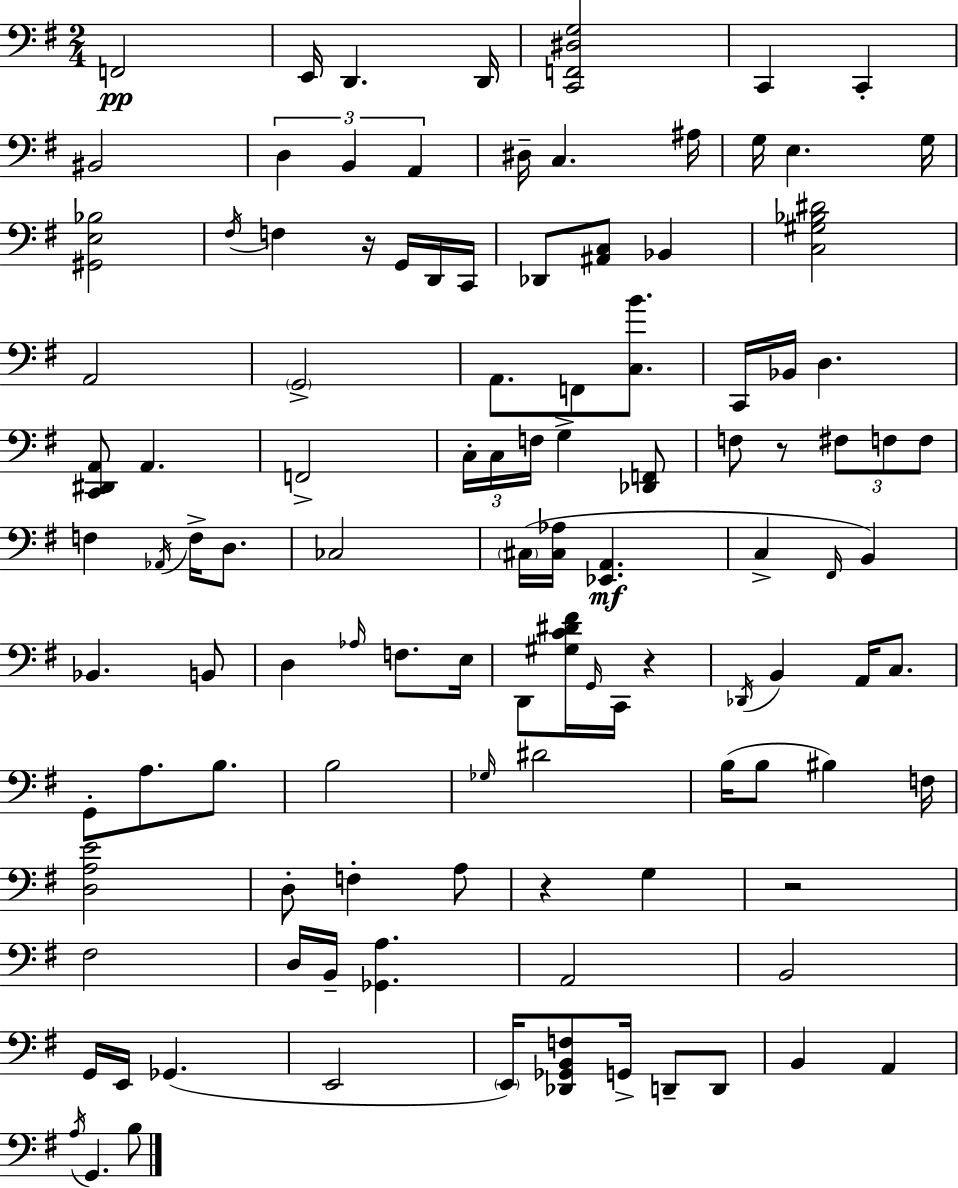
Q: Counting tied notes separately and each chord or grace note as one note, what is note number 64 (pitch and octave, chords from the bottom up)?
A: E3